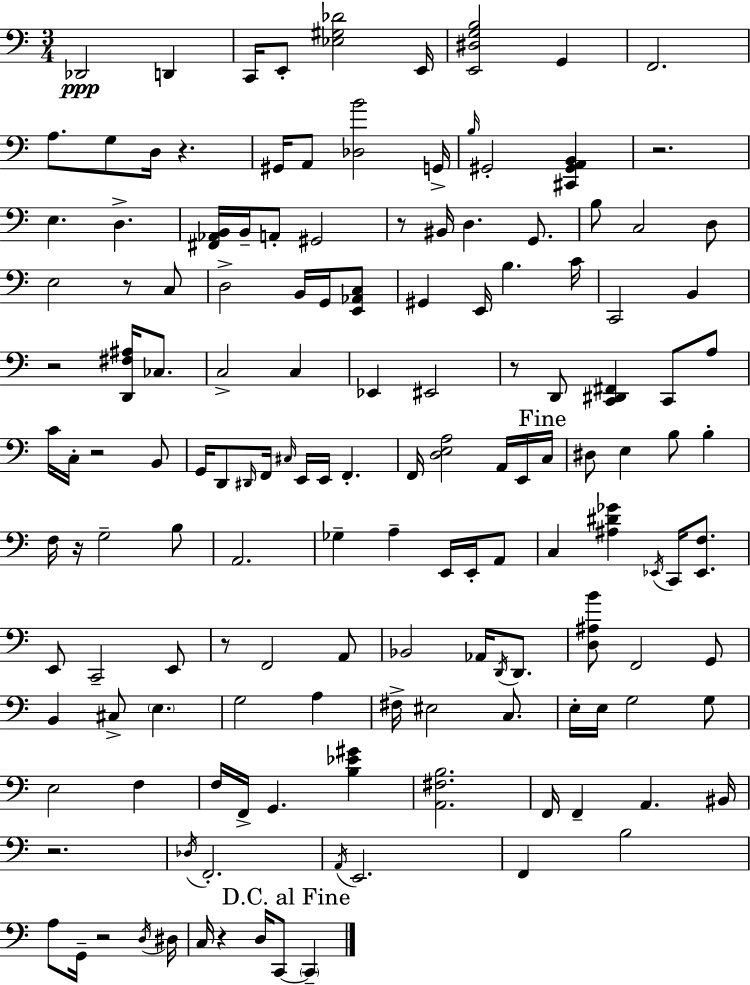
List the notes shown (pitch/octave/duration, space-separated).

Db2/h D2/q C2/s E2/e [Eb3,G#3,Db4]/h E2/s [E2,D#3,G3,B3]/h G2/q F2/h. A3/e. G3/e D3/s R/q. G#2/s A2/e [Db3,B4]/h G2/s {B3/s} G#2/h [C#2,G#2,A2,B2]/q R/h. E3/q. D3/q. [F#2,Ab2,B2]/s B2/s A2/e G#2/h R/e B#2/s D3/q. G2/e. B3/e C3/h D3/e E3/h R/e C3/e D3/h B2/s G2/s [E2,Ab2,C3]/e G#2/q E2/s B3/q. C4/s C2/h B2/q R/h [D2,F#3,A#3]/s Cb3/e. C3/h C3/q Eb2/q E#2/h R/e D2/e [C2,D#2,F#2]/q C2/e A3/e C4/s C3/s R/h B2/e G2/s D2/e {D#2/s} F2/s {C#3/s} E2/s E2/s F2/q. F2/s [D3,E3,A3]/h A2/s E2/s C3/s D#3/e E3/q B3/e B3/q F3/s R/s G3/h B3/e A2/h. Gb3/q A3/q E2/s E2/s A2/e C3/q [A#3,D#4,Gb4]/q {Eb2/s} C2/s [Eb2,F3]/e. E2/e C2/h E2/e R/e F2/h A2/e Bb2/h Ab2/s {D2/s} D2/e. [D3,A#3,B4]/e F2/h G2/e B2/q C#3/e E3/q. G3/h A3/q F#3/s E#3/h C3/e. E3/s E3/s G3/h G3/e E3/h F3/q F3/s F2/s G2/q. [B3,Eb4,G#4]/q [A2,F#3,B3]/h. F2/s F2/q A2/q. B#2/s R/h. {Db3/s} F2/h. {A2/s} E2/h. F2/q B3/h A3/e G2/s R/h {D3/s} D#3/s C3/s R/q D3/s C2/e C2/q